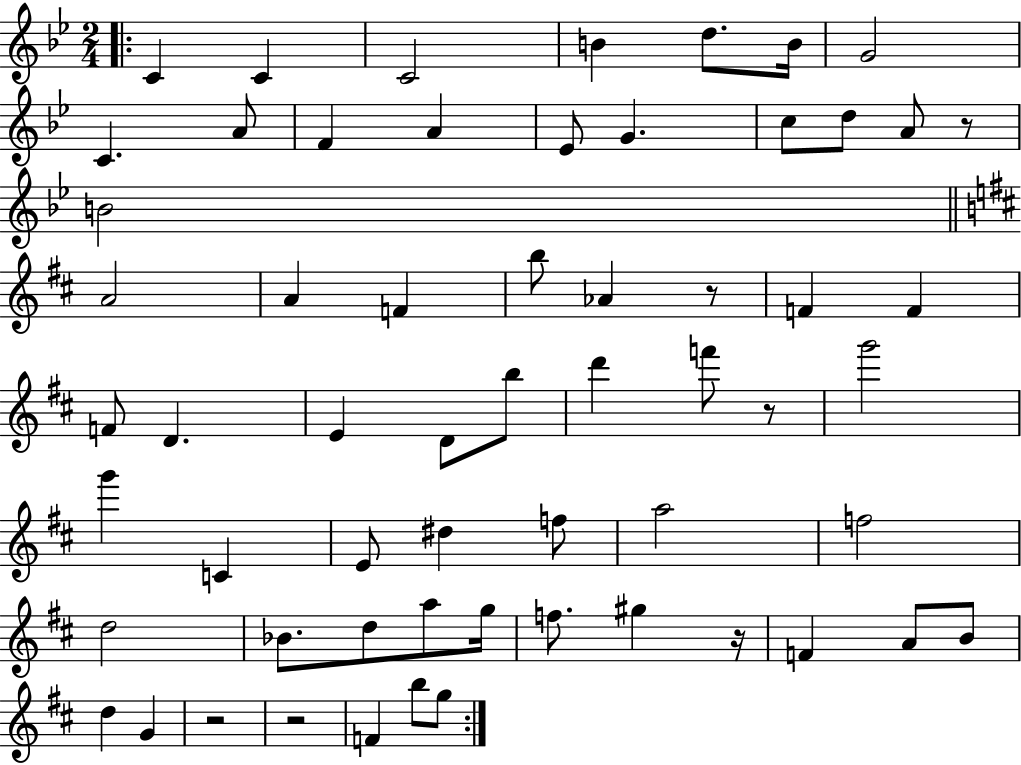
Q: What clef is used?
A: treble